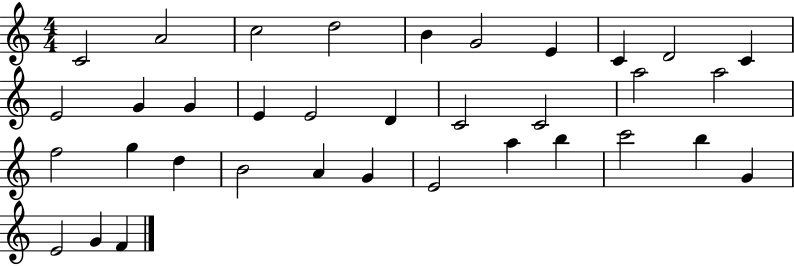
{
  \clef treble
  \numericTimeSignature
  \time 4/4
  \key c \major
  c'2 a'2 | c''2 d''2 | b'4 g'2 e'4 | c'4 d'2 c'4 | \break e'2 g'4 g'4 | e'4 e'2 d'4 | c'2 c'2 | a''2 a''2 | \break f''2 g''4 d''4 | b'2 a'4 g'4 | e'2 a''4 b''4 | c'''2 b''4 g'4 | \break e'2 g'4 f'4 | \bar "|."
}